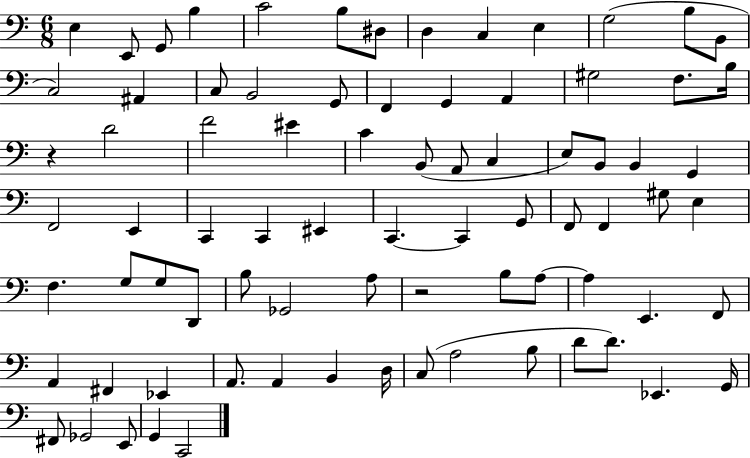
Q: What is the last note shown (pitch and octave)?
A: C2